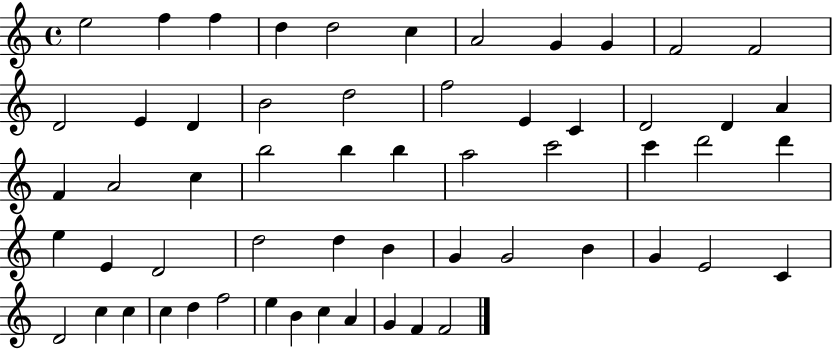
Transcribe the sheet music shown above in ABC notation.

X:1
T:
M:C
L:1/8
K:C
e4 f2 f2 | d2 d4 c2 | A4 G2 G2 | F4 F4 |
D4 E2 D2 | B4 d4 | f4 E2 C2 | D4 D2 A2 |
F2 A4 c2 | b4 b2 b2 | a4 c'4 | c'2 d'4 d'2 |
e2 E2 D4 | d4 d2 B2 | G2 G4 B2 | G2 E4 C2 |
D4 c2 c2 | c2 d2 f4 | e2 B2 c2 A2 | G2 F2 F4 |]